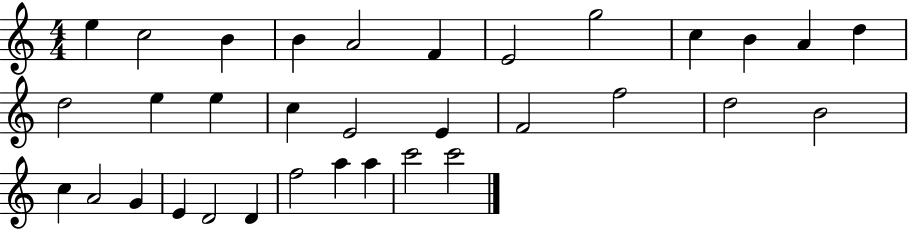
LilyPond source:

{
  \clef treble
  \numericTimeSignature
  \time 4/4
  \key c \major
  e''4 c''2 b'4 | b'4 a'2 f'4 | e'2 g''2 | c''4 b'4 a'4 d''4 | \break d''2 e''4 e''4 | c''4 e'2 e'4 | f'2 f''2 | d''2 b'2 | \break c''4 a'2 g'4 | e'4 d'2 d'4 | f''2 a''4 a''4 | c'''2 c'''2 | \break \bar "|."
}